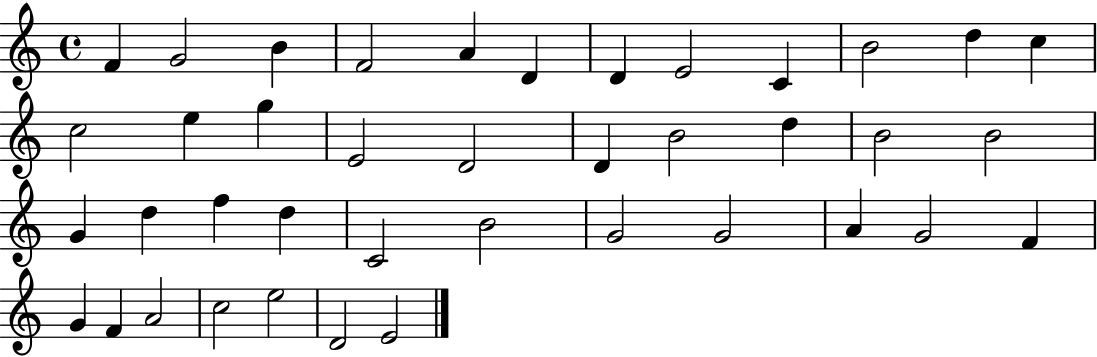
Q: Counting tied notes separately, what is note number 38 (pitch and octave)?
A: E5